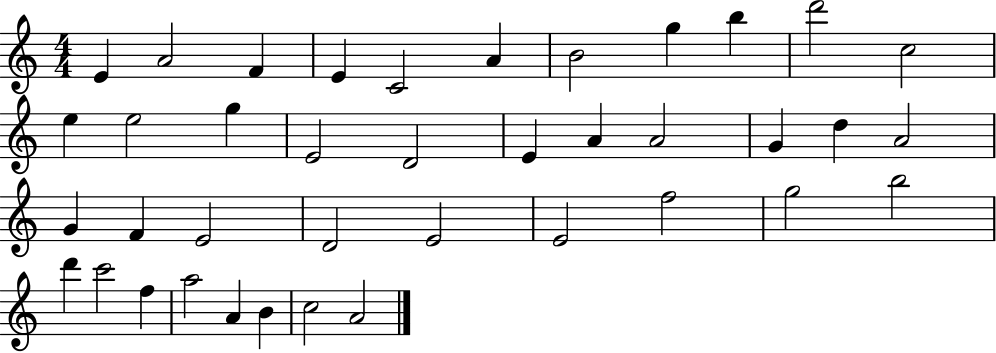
E4/q A4/h F4/q E4/q C4/h A4/q B4/h G5/q B5/q D6/h C5/h E5/q E5/h G5/q E4/h D4/h E4/q A4/q A4/h G4/q D5/q A4/h G4/q F4/q E4/h D4/h E4/h E4/h F5/h G5/h B5/h D6/q C6/h F5/q A5/h A4/q B4/q C5/h A4/h